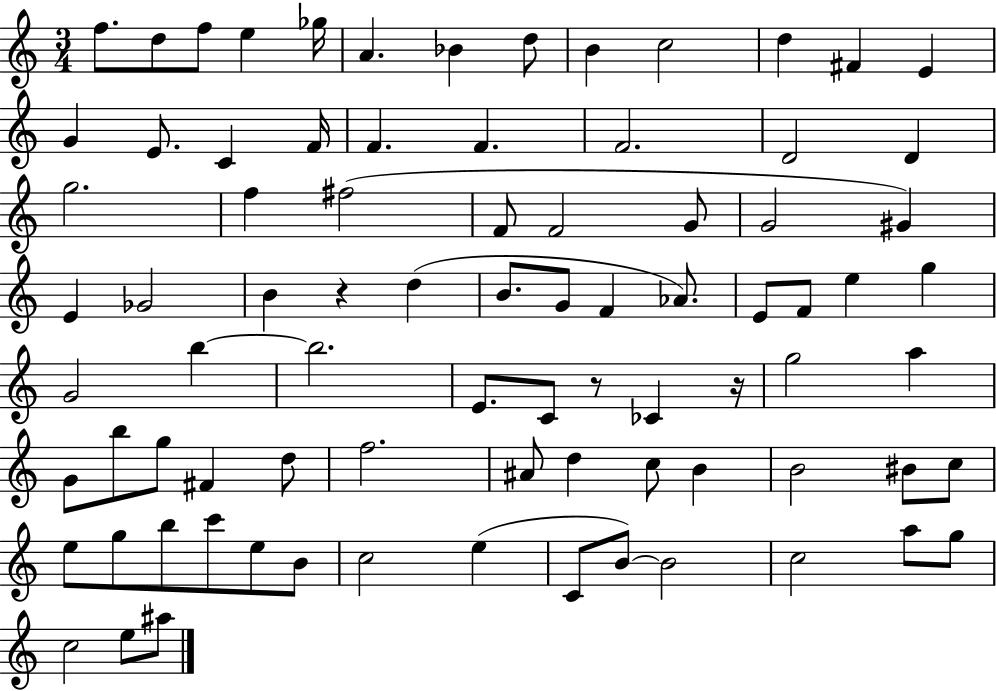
X:1
T:
M:3/4
L:1/8
K:C
f3/2 d f e2 _g/2 | A3 _B2 d | B2 c4 | d2 ^F2 E2 |
G2 E3/2 C2 F/2 | F3 F3 | F6 | D4 D2 |
g6 | f2 (^f4 | F F4 G | G4 ^G2) |
E2 _G4 | B2 z2 (d2 | B3/2 G F2 _A3/2) | E F e2 g2 |
G4 b2- | b6 | E3/2 C z _C2 z/2 | g4 a2 |
G b g ^F2 d | f6 | ^A d2 c B2 | B4 ^B c |
e g b c' e B | c4 (e2 | C B-) B4 | c4 a g |
c4 e ^a |]